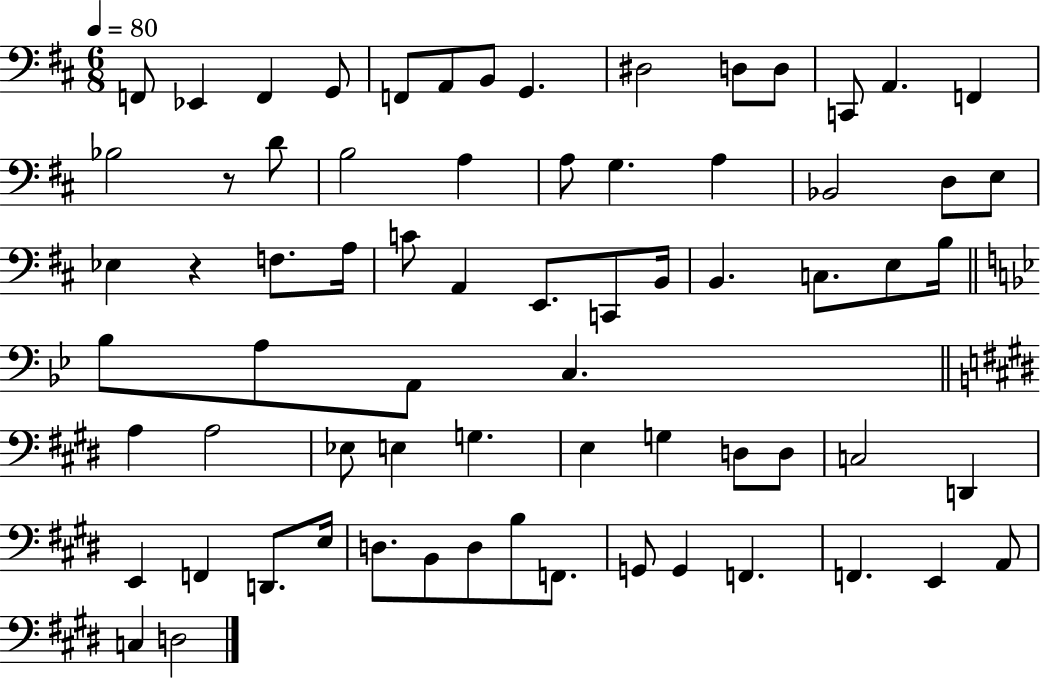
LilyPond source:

{
  \clef bass
  \numericTimeSignature
  \time 6/8
  \key d \major
  \tempo 4 = 80
  f,8 ees,4 f,4 g,8 | f,8 a,8 b,8 g,4. | dis2 d8 d8 | c,8 a,4. f,4 | \break bes2 r8 d'8 | b2 a4 | a8 g4. a4 | bes,2 d8 e8 | \break ees4 r4 f8. a16 | c'8 a,4 e,8. c,8 b,16 | b,4. c8. e8 b16 | \bar "||" \break \key bes \major bes8 a8 a,8 c4. | \bar "||" \break \key e \major a4 a2 | ees8 e4 g4. | e4 g4 d8 d8 | c2 d,4 | \break e,4 f,4 d,8. e16 | d8. b,8 d8 b8 f,8. | g,8 g,4 f,4. | f,4. e,4 a,8 | \break c4 d2 | \bar "|."
}